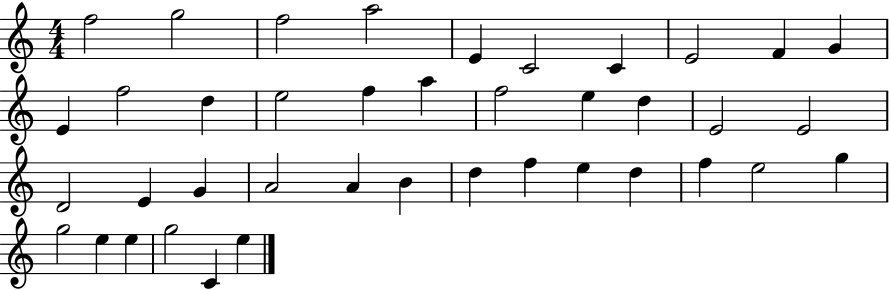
X:1
T:
M:4/4
L:1/8
K:C
f4 g4 | f4 a4 | E2 C4 C2 | E4 F2 G2 |
E2 f4 d2 | e4 f2 a2 | f4 e2 d2 | E4 E4 |
D4 E2 G2 | A4 A2 B2 | d2 f2 e2 d2 | f2 e4 g2 |
g4 e2 e2 | g4 C2 e2 |]